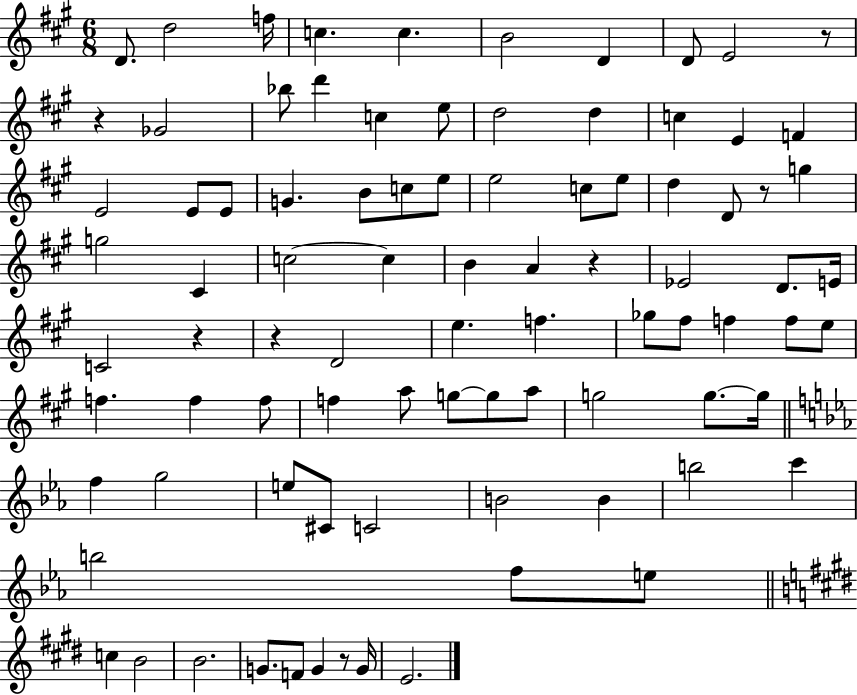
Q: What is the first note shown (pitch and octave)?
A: D4